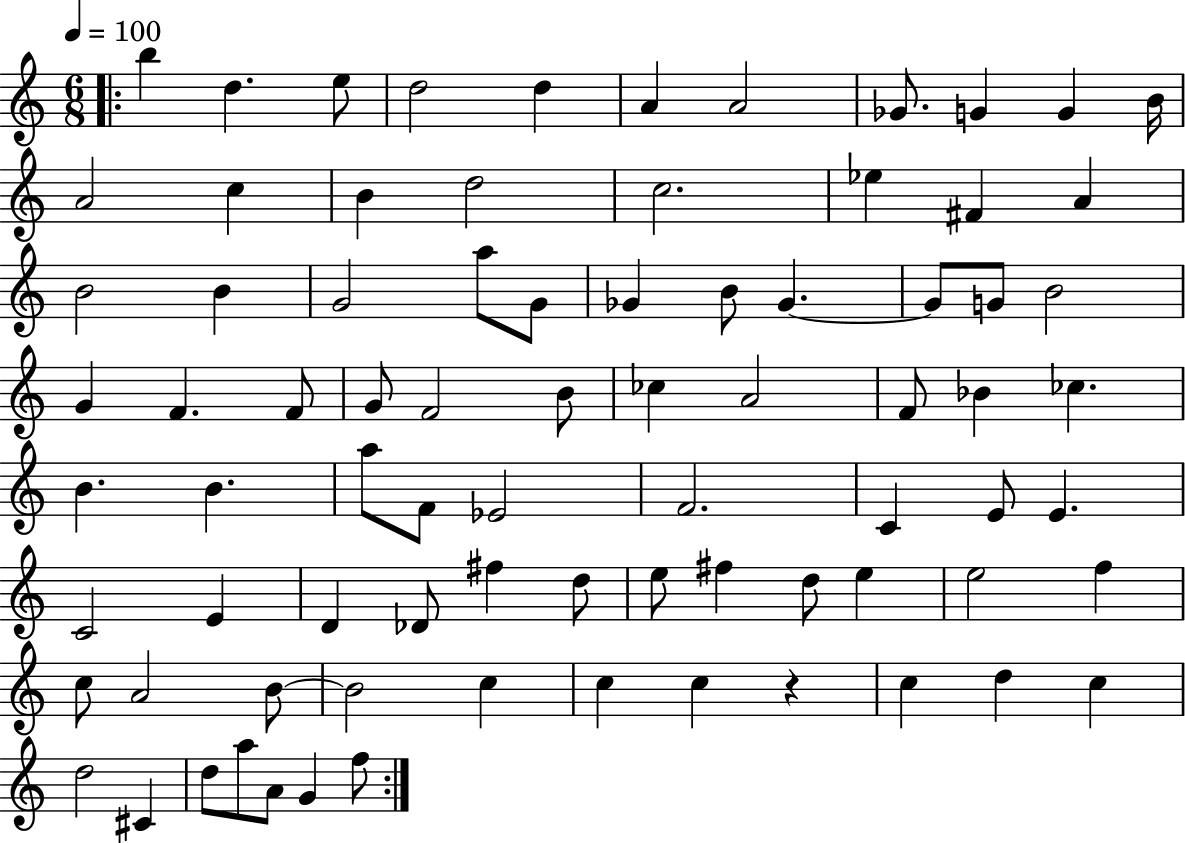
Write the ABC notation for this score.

X:1
T:
M:6/8
L:1/8
Q:1/4=100
K:C
|: b2 d3 e | d4 d2 | A2 A4 | _G3/2 =G2 =G2 B/2 |
A4 c2 | B2 d4 | c6 | _e2 ^F2 A2 |
B4 B2 | G4 a G | _G2 B _G3- | _G =G B4 |
G2 F3 F | G F4 B | _c2 A4 | F _B2 _c3 |
B3 B3 | a F _E4 | F6 | C2 E E3 |
C4 E2 | D2 _D ^f2 =d | e ^f2 d e2 | e4 f2 |
c A4 B- | B4 c2 | c2 c2 z2 | c2 d2 c2 |
d4 ^C2 | d a A G2 f :|